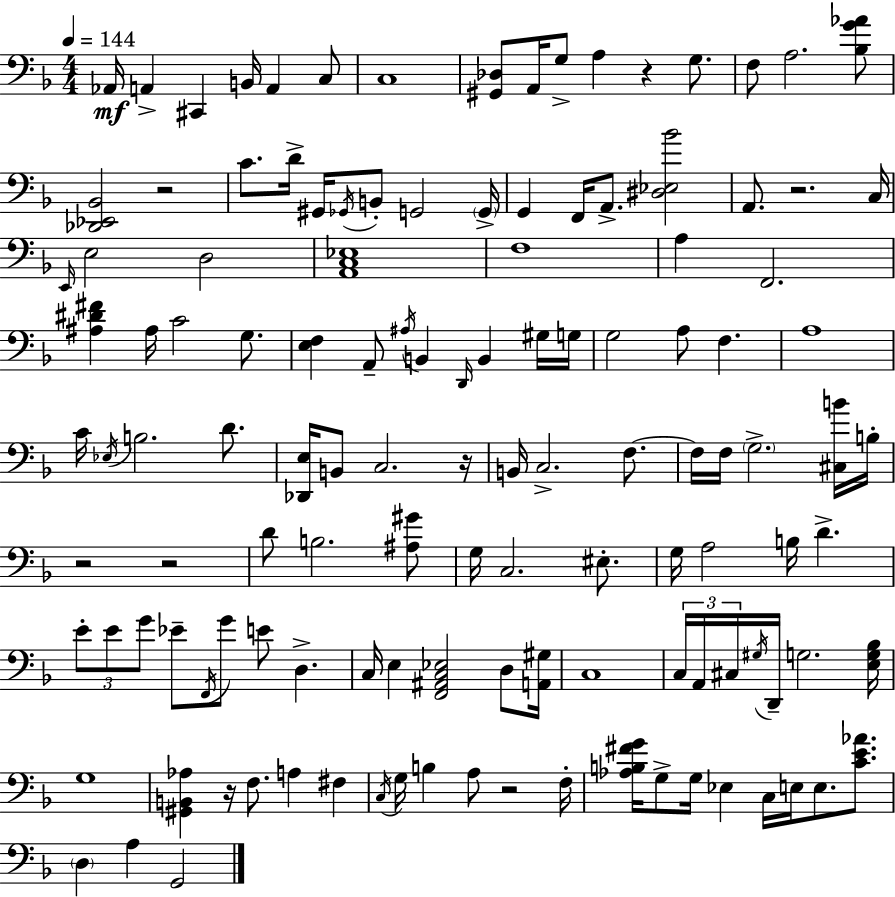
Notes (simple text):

Ab2/s A2/q C#2/q B2/s A2/q C3/e C3/w [G#2,Db3]/e A2/s G3/e A3/q R/q G3/e. F3/e A3/h. [Bb3,G4,Ab4]/e [Db2,Eb2,Bb2]/h R/h C4/e. D4/s G#2/s {Gb2/s} B2/e G2/h G2/s G2/q F2/s A2/e. [D#3,Eb3,Bb4]/h A2/e. R/h. C3/s {E2/s} E3/h D3/h [A2,C3,Eb3]/w F3/w A3/q F2/h. [A#3,D#4,F#4]/q A#3/s C4/h G3/e. [E3,F3]/q A2/e {A#3/s} B2/q {D2/s} B2/q G#3/s G3/s G3/h A3/e F3/q. A3/w C4/s {Eb3/s} B3/h. D4/e. [Db2,E3]/s B2/e C3/h. R/s B2/s C3/h. F3/e. F3/s F3/s G3/h. [C#3,B4]/s B3/s R/h R/h D4/e B3/h. [A#3,G#4]/e G3/s C3/h. E#3/e. G3/s A3/h B3/s D4/q. 3(E4/e E4/e G4/e) Eb4/e {F2/s} G4/e E4/e D3/q. C3/s E3/q [F2,A#2,C3,Eb3]/h D3/e [A2,G#3]/s C3/w 3(C3/s A2/s C#3/s) {G#3/s} D2/s G3/h. [E3,G3,Bb3]/s G3/w [G#2,B2,Ab3]/q R/s F3/e. A3/q F#3/q {C3/s} G3/s B3/q A3/e R/h F3/s [Ab3,B3,F#4,G4]/s G3/e G3/s Eb3/q C3/s E3/s E3/e. [C4,E4,Ab4]/e. D3/q A3/q G2/h